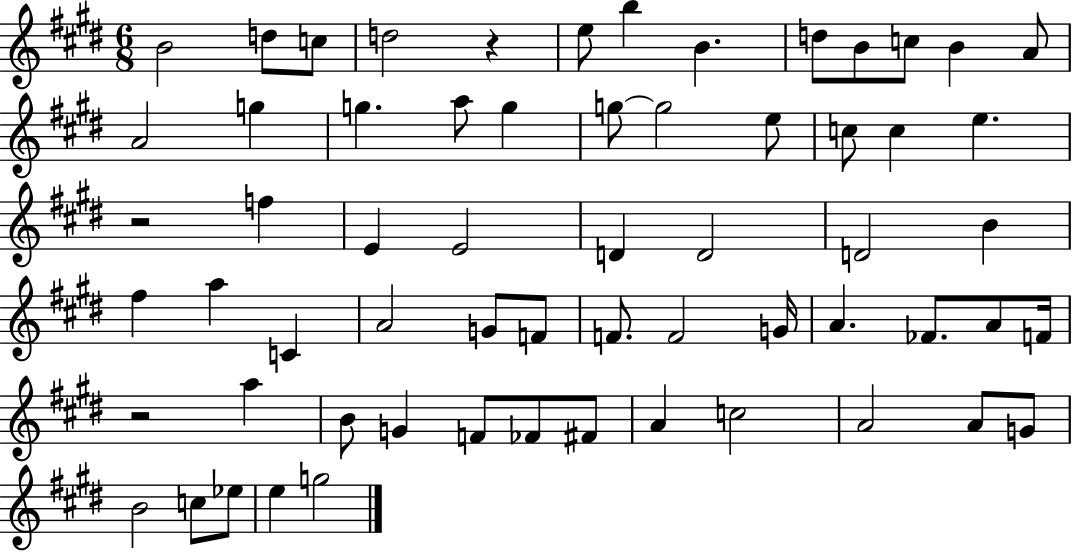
X:1
T:
M:6/8
L:1/8
K:E
B4 =d =c | =d4 z2 | e b2 B3 | =d B =c B2 A |
A4 =g2 | =g3 a =g2 | =g- =g4 e | =c =c2 e3 |
z4 =f2 | E2 E4 | =D2 =D4 | =D4 B2 |
f2 a2 =C2 | A4 =G =F | =F3/2 =F4 =G/2 | A3 _F3/2 A =F/2 |
z4 a2 | B =G2 =F _F ^F | A2 =c4 | A4 A =G |
B4 =c _e | e2 =g4 |]